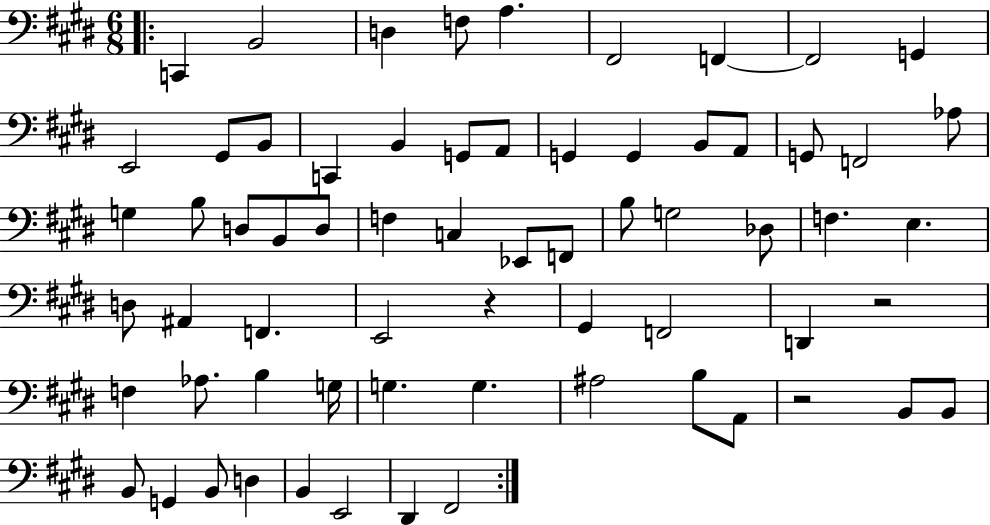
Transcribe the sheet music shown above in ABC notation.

X:1
T:
M:6/8
L:1/8
K:E clef=bass
|: =C,,2 B,,4 | =D,2 =F, A,3 | F,,4 =F,,2- | =F,,4 =G,,2 |
E,,4 G,, B,, | =C,,2 B,,2 =G,, A,, | =G,,2 =G,,2 B,, A,, | =G,, =F,,4 _A, |
=G,2 B, =D, B,, =D, | =F,2 =C,2 _E,, =F,, | B, =G,4 _D, | =F,3 E,3 |
=D, ^A,,2 =F,,3 | E,,4 z2 | G,,2 =F,,4 | =D,,2 z4 |
=F,2 _A,3/2 B,2 =G,/2 | =G,3 =G,3 | ^A,4 B, =A,, | z4 B,, B,, |
B,, =G,,2 B,, =D,2 | B,,2 E,,4 | D,,2 F,,4 :|